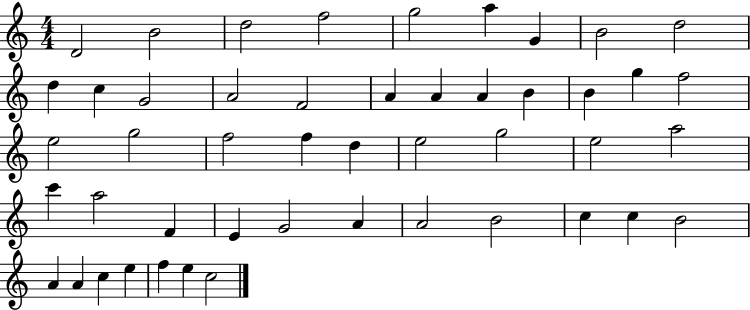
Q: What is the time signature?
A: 4/4